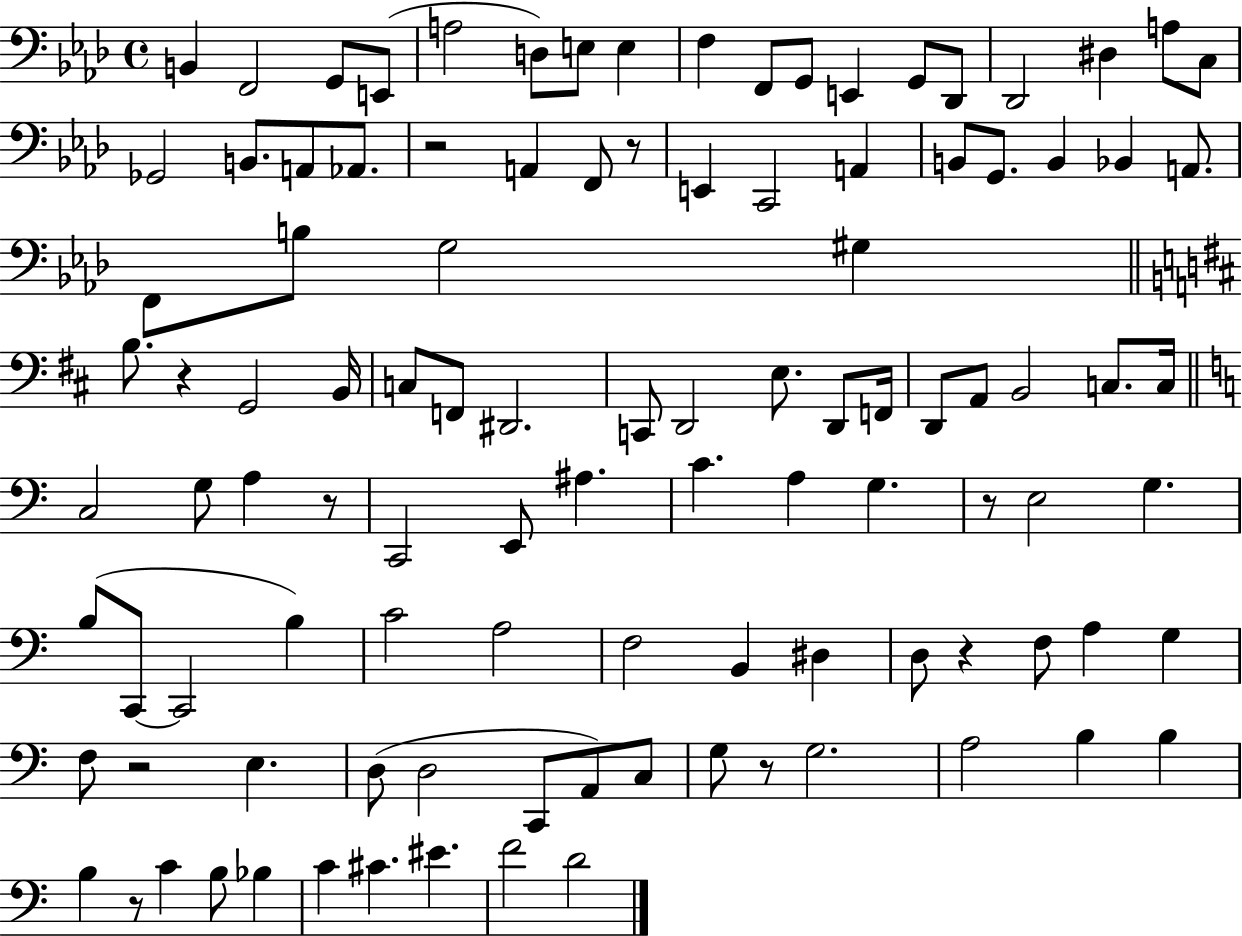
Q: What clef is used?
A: bass